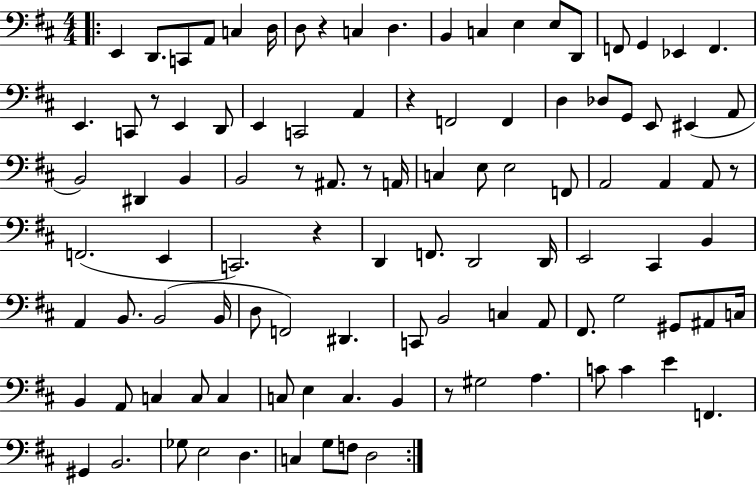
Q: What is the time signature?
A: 4/4